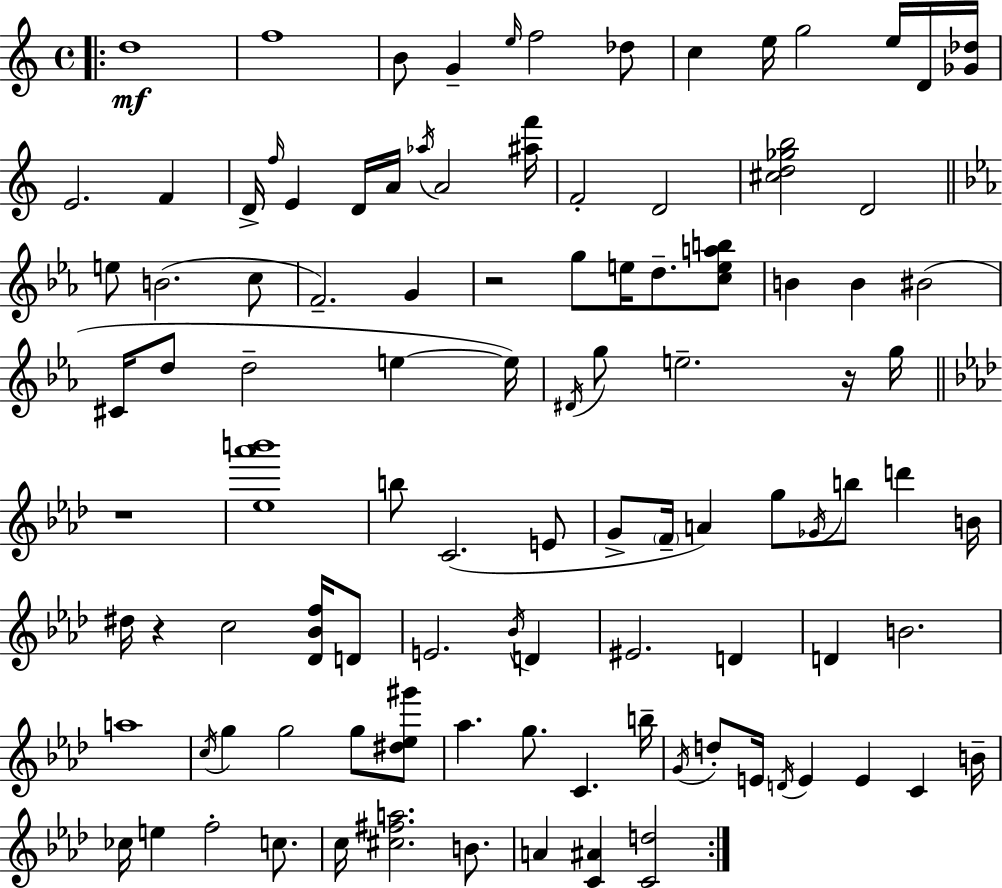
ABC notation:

X:1
T:
M:C
L:1/8
K:C
|: !mf!d8 | f8 | B !tenuto!G2 {e/2} f4 _d | c2 e/2 g4 e/2 D/2 [_G_d]/2 |
E6 F2 | !accent!D/2 {f/2} E2 D/2 A/2 {/_a/2} =A4 [^af']/2 | .F4 D4 | [^cd_gb]4 D4 ||
K:Cm
=e (=B6 c | !tenuto!F6) G2 | z4 g =e/2 !tenuto!d3/2 [c=e=a=b] | =B2 =B2 (^B4 |
^C/2 d !tenuto!d4 =e2- =e/2) | {/^D/2} g !tenuto!=e6 z/2 g/2 ||
K:Ab
z8 | [ea'=b']8 | =b (C6 =E | !accent!G !tenuto!F/2 =A2) g {/_G/2} =b =d'2 =B/2 |
^d/2 z2 c4 [_DBf]/2 =D | =E6 {/B/2} =D2 | ^E6 =D2 | =D2 =B6 |
=a8 | {/c/2} g2 g4 g [^de^g'] | a3 g3/2 C3 !tenuto!=b/2 | {/G/2} .=d =E/2 {/=D/2} =E2 =E2 C2 !tenuto!=B/2 |
_c/2 =e2 .f4 =c3/2 | c/2 [^c^f=a]6 =B3/2 | =A2 [C^A]2 [C=d]4 :|